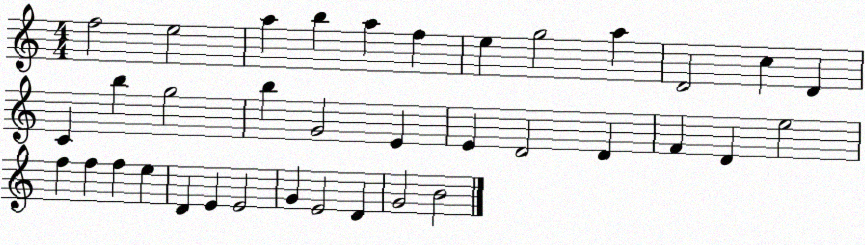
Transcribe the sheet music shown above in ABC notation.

X:1
T:
M:4/4
L:1/8
K:C
f4 e4 | a2 b2 a2 f2 | e2 g4 a2 | D4 c2 D2 |
C2 b2 g4 | b2 G4 E2 | E2 D4 D2 | F2 D2 e4 |
f2 f2 f2 e2 | D2 E2 E4 | G2 E4 D2 | G4 B4 |]